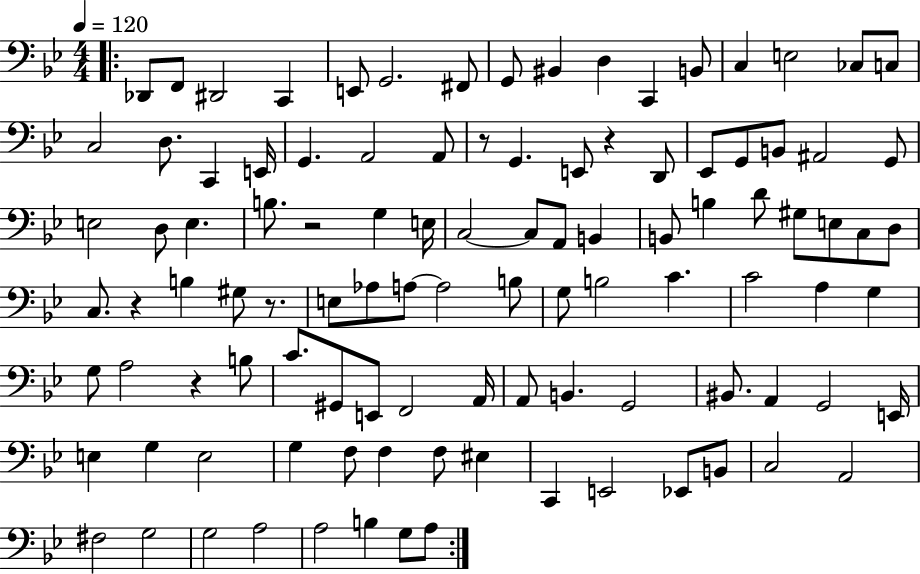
X:1
T:
M:4/4
L:1/8
Q:1/4=120
K:Bb clef=bass
|: _D,, F,, ^D,,4 C,,2 | =E,, G,,6 ^F,, | G,, ^B,,2 D,2 C,,2 =B,, | C,2 =E,4 _C, =C, |
C,4 D,3/2 C,,2 =E,,/2 | G,,3 A,,4 A,, | z G,,3 =E,, z2 D,, | E,, G,, =B,, ^A,,4 G,, |
=E,4 D, =E,3 | =B,3/2 z4 G,2 =E,/2 | C,4- C, A,, =B,,2 | =B,, =B,2 D ^G, =E, C, D, |
C,3/2 z2 =B,2 ^G, z3/2 | =E, _A, =A,- =A,4 =B, | G, =B,4 C3 | C4 A,2 G,2 |
G, A,4 z2 =B, | C3/2 ^G,, =E,, F,,4 A,,/2 | A,, =B,,3 G,,4 | ^B,,3/2 A,,2 G,,4 =E,,/2 |
=E,2 G,2 =E,4 | G,2 F, F,2 F, ^E,2 | C,,2 =E,,4 _E,, =B,, | C,4 A,,4 |
^F,4 G,4 | G,4 A,4 | A,4 =B,2 G, A, :|